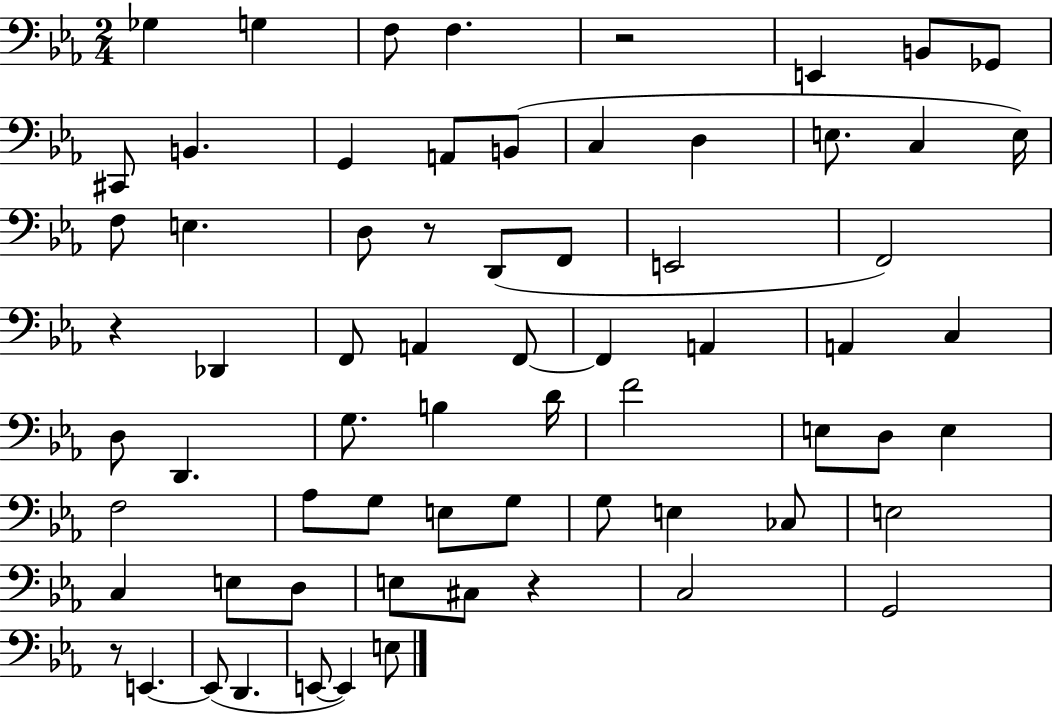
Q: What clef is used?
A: bass